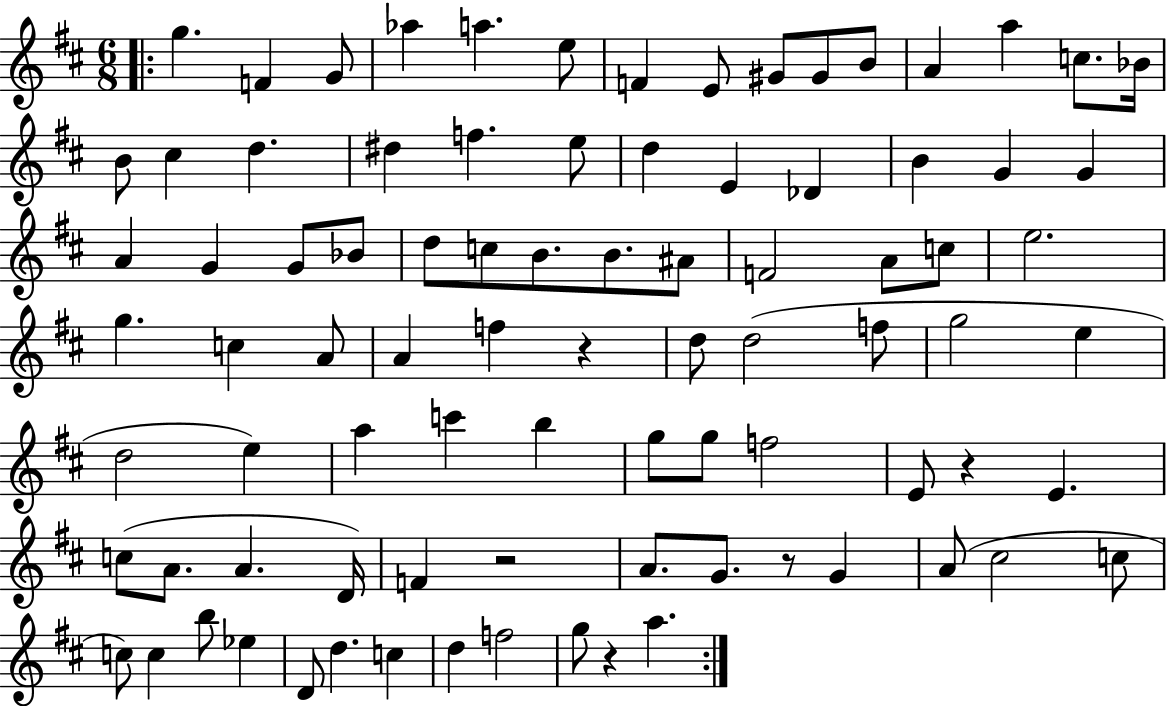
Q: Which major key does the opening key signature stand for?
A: D major